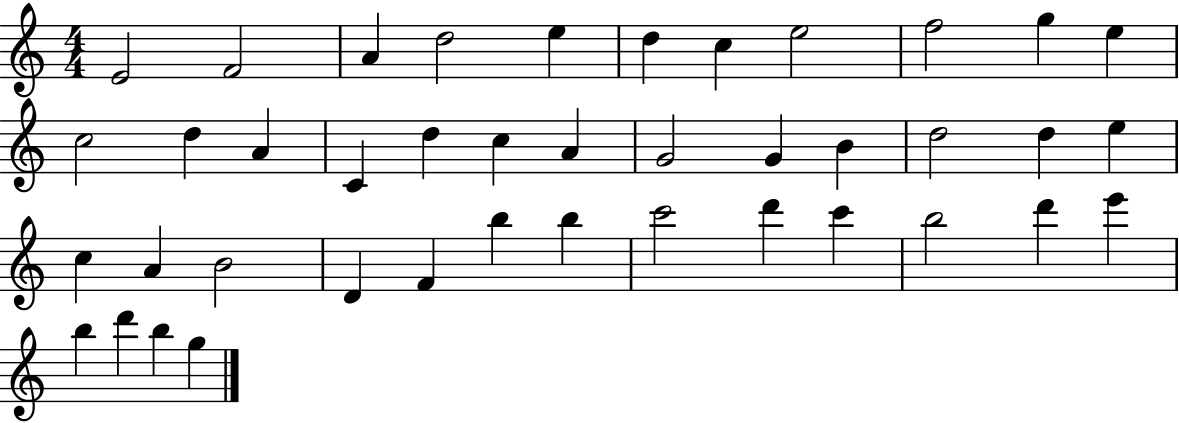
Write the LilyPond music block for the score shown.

{
  \clef treble
  \numericTimeSignature
  \time 4/4
  \key c \major
  e'2 f'2 | a'4 d''2 e''4 | d''4 c''4 e''2 | f''2 g''4 e''4 | \break c''2 d''4 a'4 | c'4 d''4 c''4 a'4 | g'2 g'4 b'4 | d''2 d''4 e''4 | \break c''4 a'4 b'2 | d'4 f'4 b''4 b''4 | c'''2 d'''4 c'''4 | b''2 d'''4 e'''4 | \break b''4 d'''4 b''4 g''4 | \bar "|."
}